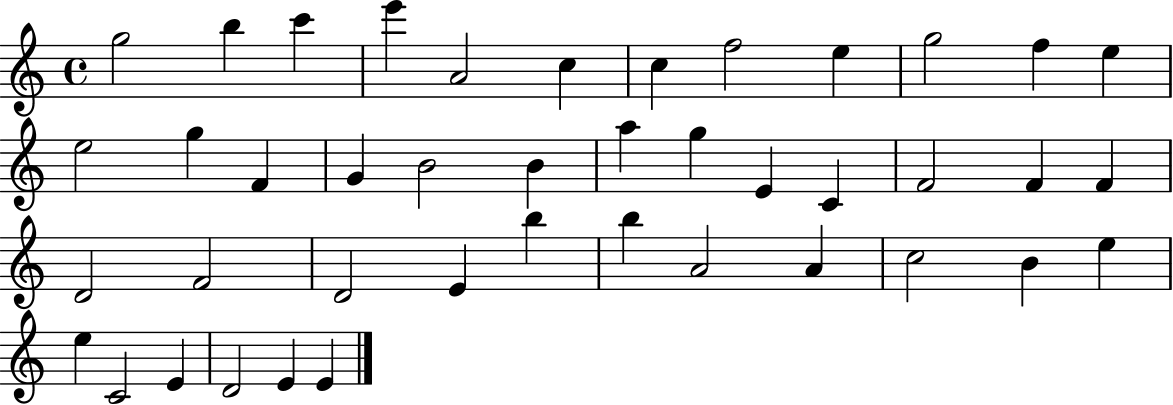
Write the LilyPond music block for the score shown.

{
  \clef treble
  \time 4/4
  \defaultTimeSignature
  \key c \major
  g''2 b''4 c'''4 | e'''4 a'2 c''4 | c''4 f''2 e''4 | g''2 f''4 e''4 | \break e''2 g''4 f'4 | g'4 b'2 b'4 | a''4 g''4 e'4 c'4 | f'2 f'4 f'4 | \break d'2 f'2 | d'2 e'4 b''4 | b''4 a'2 a'4 | c''2 b'4 e''4 | \break e''4 c'2 e'4 | d'2 e'4 e'4 | \bar "|."
}